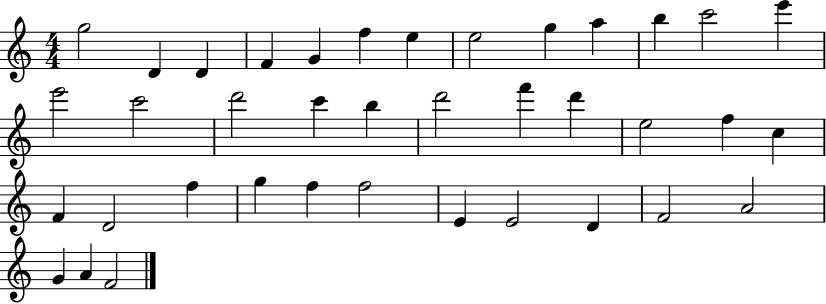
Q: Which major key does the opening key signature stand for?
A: C major